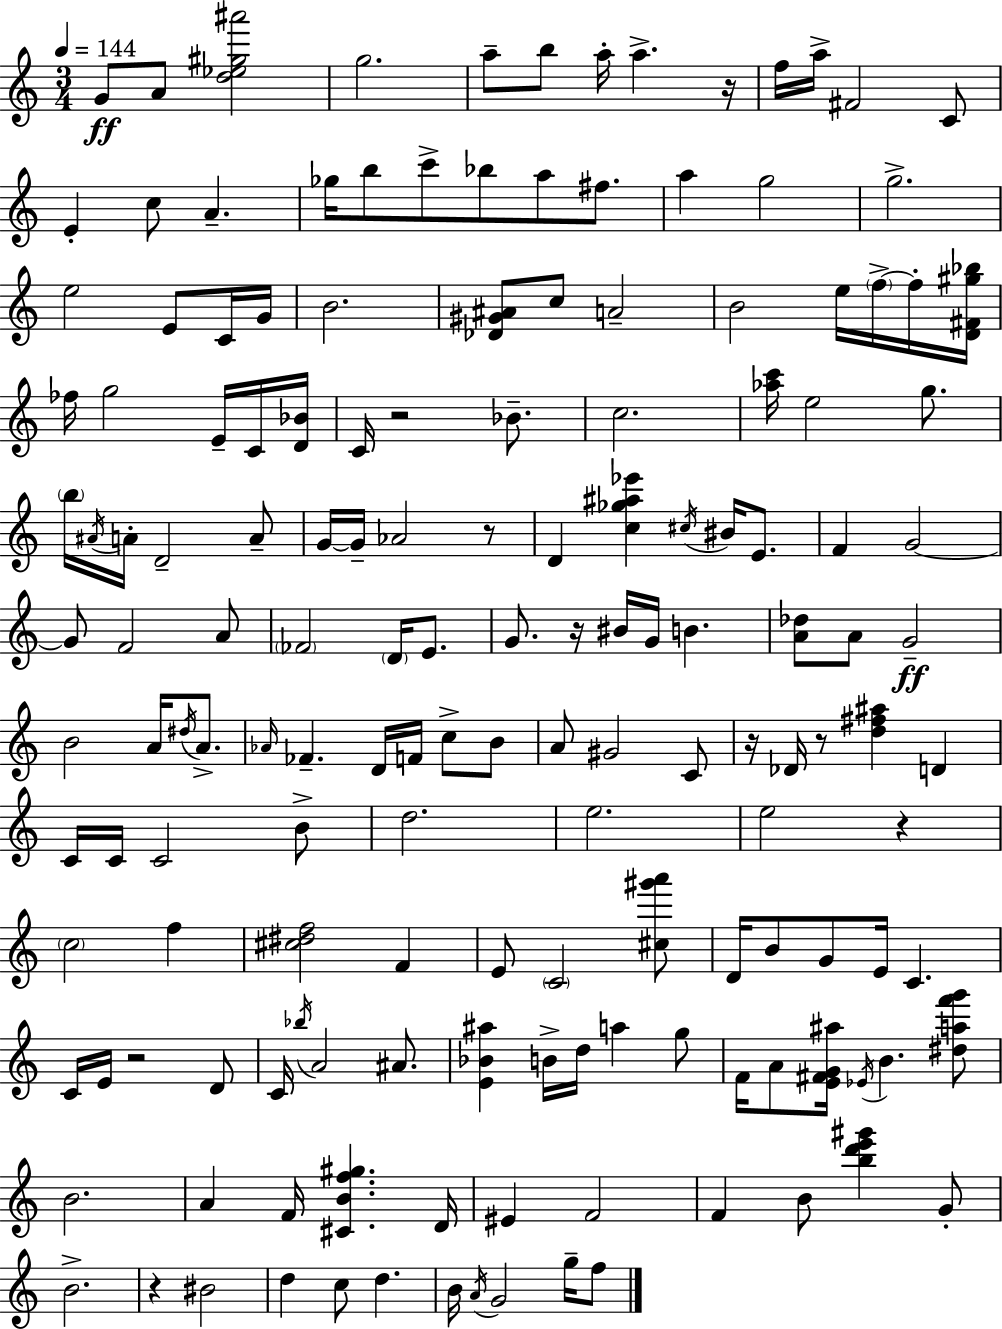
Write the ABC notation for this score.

X:1
T:
M:3/4
L:1/8
Q:1/4=144
K:Am
!ff!G A [d_e^g^a']4 | g6 | !tenuto!a b .a/2 !accent!a3 z/2 | f/2 !accent!a/2 ^F4 C |
.E2 c !tenuto!A3 | _g/2 b !accent!c' _b a ^f3/2 | a2 g4 | !accent!g6 |
e4 E C/2 G/2 | B6 | [_D^G^A] c !tenuto!=A4 | B4 e/2 !accent!f/2- .f/2 [D^F^g_b]/2 |
_f/2 g4 !tenuto!E/2 C/2 [D_B]/2 | C/2 z4 !tenuto!_B3/2 | c6 | [_ac']/2 e4 g3/2 |
b/2 {/^A/2} .=A/2 !tenuto!D4 !tenuto!=A | G/2- !tenuto!G/2 _A4 z | D2 [c_g^a_e']2 {/^c/2} ^B/2 =E3/2 | F2 G4- |
G F4 A | _F4 D/2 E3/2 | G3/2 z/2 ^B/2 G/2 =B3 | [A_d] A !ff!!tenuto!G4 |
B4 A/2 {/^d/2} !accent!A3/2 | {_A/2} !tenuto!_F3 D/2 =F/2 !accent!c B | A ^G4 C | z/2 _D/2 z [=d^f^a]2 =D2 |
C/2 C/2 C4 !accent!B | d6 | e6 | e4 z2 |
c4 f2 | [^c^df]4 F2 | E C4 [^c^g'a'] | D/2 B G E/2 C3 |
C/2 E/2 z4 D | C/2 {/_b/2} A4 ^A3/2 | [E_B^a]2 !accent!=B/2 d/2 =a2 g | F/2 A [E^FG^a]/2 {/_E/2} B3 [^d=a=f'g'] |
B6 | A2 F/2 [^CBf^g]3 D/2 | ^E2 F4 | F2 B [bd'e'^g']2 .=G |
!accent!B6 | z2 ^B4 | d2 c d3 | B/2 {/A/2} G4 !tenuto!g/2 f |]